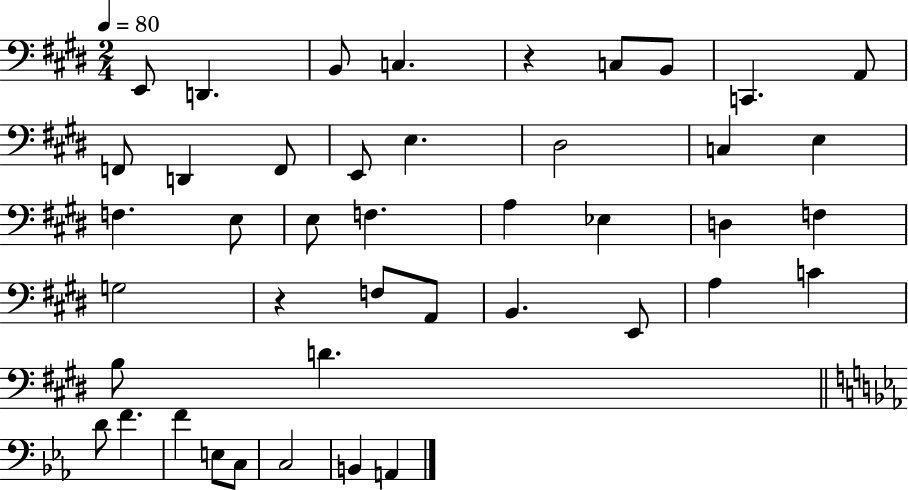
{
  \clef bass
  \numericTimeSignature
  \time 2/4
  \key e \major
  \tempo 4 = 80
  e,8 d,4. | b,8 c4. | r4 c8 b,8 | c,4. a,8 | \break f,8 d,4 f,8 | e,8 e4. | dis2 | c4 e4 | \break f4. e8 | e8 f4. | a4 ees4 | d4 f4 | \break g2 | r4 f8 a,8 | b,4. e,8 | a4 c'4 | \break b8 d'4. | \bar "||" \break \key ees \major d'8 f'4. | f'4 e8 c8 | c2 | b,4 a,4 | \break \bar "|."
}